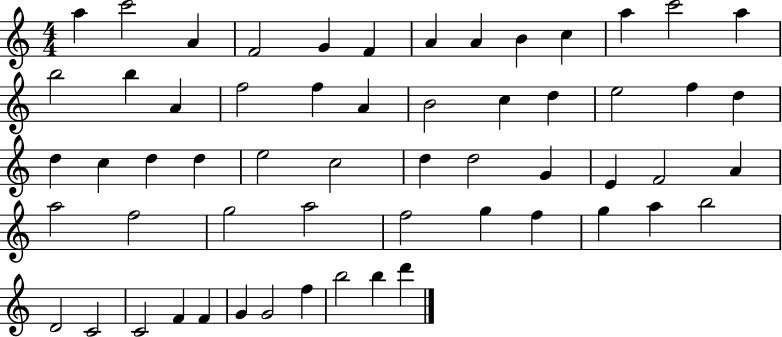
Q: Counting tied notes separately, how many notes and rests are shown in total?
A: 58